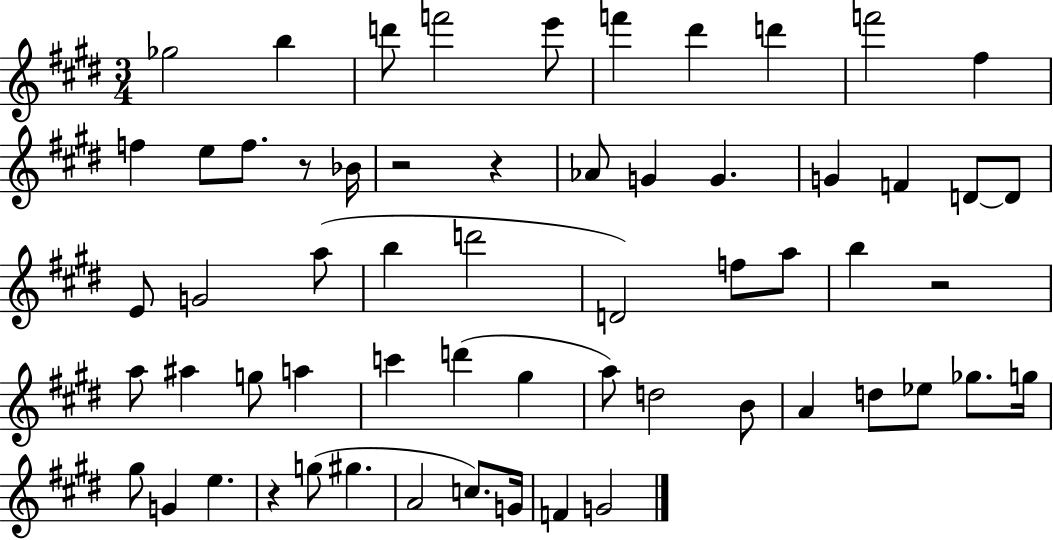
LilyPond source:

{
  \clef treble
  \numericTimeSignature
  \time 3/4
  \key e \major
  ges''2 b''4 | d'''8 f'''2 e'''8 | f'''4 dis'''4 d'''4 | f'''2 fis''4 | \break f''4 e''8 f''8. r8 bes'16 | r2 r4 | aes'8 g'4 g'4. | g'4 f'4 d'8~ d'8 | \break e'8 g'2 a''8( | b''4 d'''2 | d'2) f''8 a''8 | b''4 r2 | \break a''8 ais''4 g''8 a''4 | c'''4 d'''4( gis''4 | a''8) d''2 b'8 | a'4 d''8 ees''8 ges''8. g''16 | \break gis''8 g'4 e''4. | r4 g''8( gis''4. | a'2 c''8.) g'16 | f'4 g'2 | \break \bar "|."
}